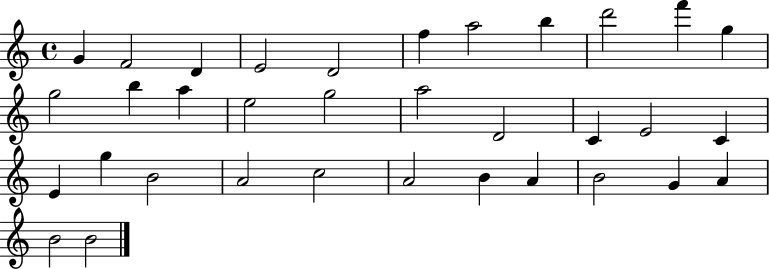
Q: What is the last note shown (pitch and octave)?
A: B4